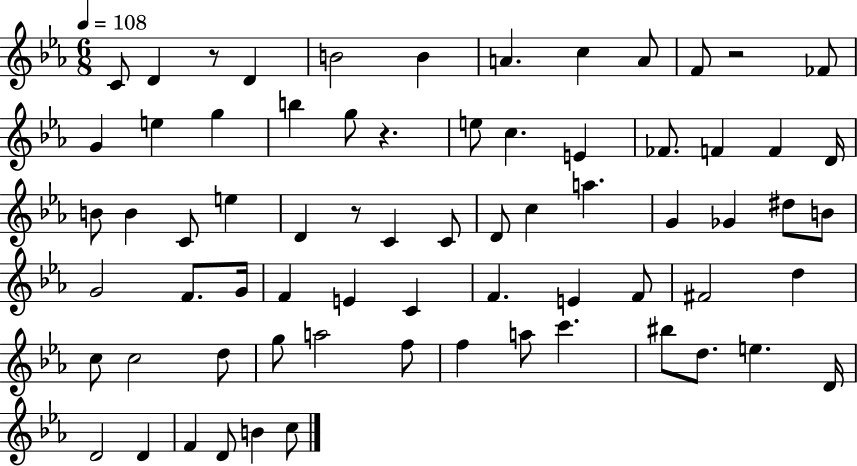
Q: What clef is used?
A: treble